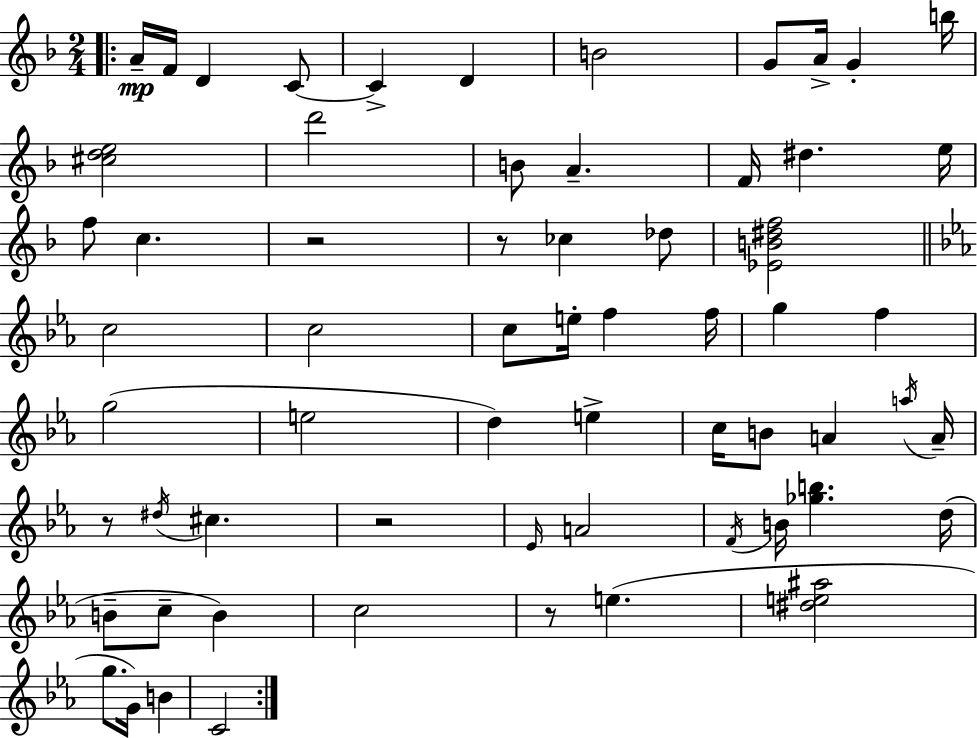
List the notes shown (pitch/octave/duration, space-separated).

A4/s F4/s D4/q C4/e C4/q D4/q B4/h G4/e A4/s G4/q B5/s [C#5,D5,E5]/h D6/h B4/e A4/q. F4/s D#5/q. E5/s F5/e C5/q. R/h R/e Cb5/q Db5/e [Eb4,B4,D#5,F5]/h C5/h C5/h C5/e E5/s F5/q F5/s G5/q F5/q G5/h E5/h D5/q E5/q C5/s B4/e A4/q {A5/s} A4/s R/e {D#5/s} C#5/q. R/h {Eb4/s} A4/h {F4/s} B4/s [Gb5,B5]/q. D5/s B4/e C5/e B4/q C5/h R/e E5/q. [D#5,E5,A#5]/h G5/e. G4/s B4/q C4/h